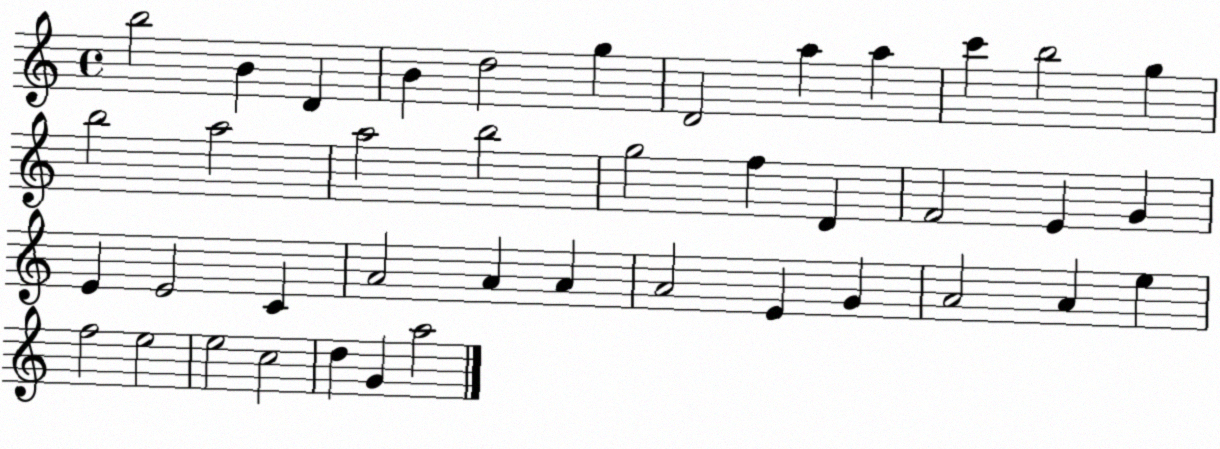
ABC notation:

X:1
T:
M:C
L:1/8
K:C
b4 B2 D2 | B2 d4 g2 | D4 a2 a2 | c'2 b4 g2 |
b4 a4 | a4 b4 | g4 f2 D2 | F4 E2 G2 |
E2 E4 C2 | A4 A2 A2 | A4 E2 G2 | A4 A2 e2 |
f4 e4 | e4 c4 | d2 G2 a4 |]